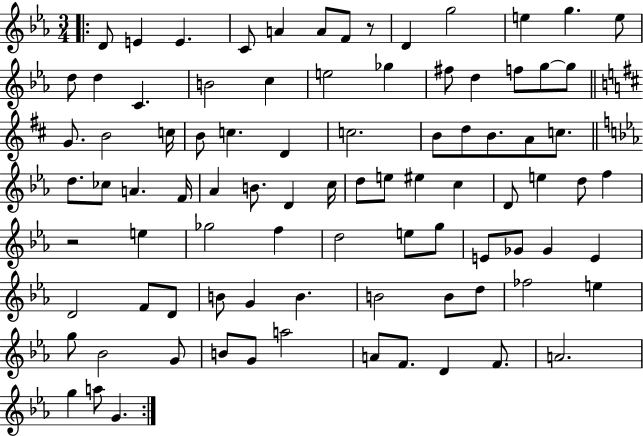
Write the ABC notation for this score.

X:1
T:
M:3/4
L:1/8
K:Eb
|: D =E2 =E3 | C =A2 =A F z | D2 g4 | =e2 g3 =e |
d d2 C3 | =B4 c2 | =e4 _g2 | ^f d2 =f g- g ||
K:D
G3/2 B4 =c/2 | B =c3 D2 | =c6 | B d B3/2 A =c3/2 ||
K:Eb
d3/2 _c =A3 F/2 | A2 =B3/2 D2 c/2 | d =e ^e2 c2 | D =e2 d f2 |
z4 =e2 | _g4 f2 | d4 =e g | =E _G _G2 =E2 |
D4 F D | =B G2 =B3 | =B4 =B d | _f4 =e2 |
g B4 G | =B G =a4 | =A F3/2 D2 F3/2 | =A6 |
g2 =a G3 :|